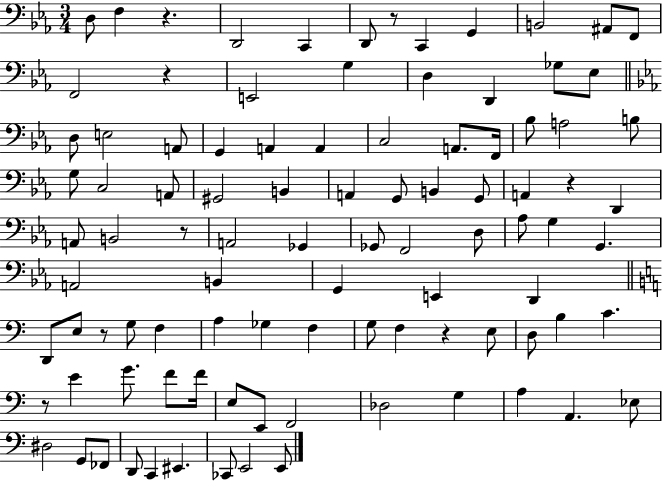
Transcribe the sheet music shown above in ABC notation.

X:1
T:
M:3/4
L:1/8
K:Eb clef=bass
D, F,2 z3 | D,,4 C,,2 | D,, z C,,2 G,,2 | =B,,4 ^A,, F,, |
F,,4 z2 | =E,,4 G,2 | D,2 D,,2 _G, E, ||
K:Eb clef=bass
D, =E,4 =A,, | G,,2 =A,,2 =A,,2 | C,4 =A,,3/2 F,,/2 | B, =A,4 =B, |
G, C,4 =A,, | ^G,,4 =B,,2 | =A,,2 G,, =B,,2 G,, | =A,,2 z2 D,,2 |
=A,, =B,,4 z | =A,,4 _G,,2 | _G,, F,,4 D, | A, G,2 G,,3 |
=A,,4 =B,,2 | G,,2 =E,,2 D,,2 ||
K:C clef=bass
D,, E, z G, F,2 | A,2 _G,2 F,2 | G, F,2 z2 E, | D, B,2 C3 |
z E2 G3/2 F F/2 | E, E,, F,,4 | _D,4 G,2 | A,2 A,,3 _E, |
^D,4 G,, _F,, | D,, C,,2 ^E,,3 | _C,, E,,4 E,, |]